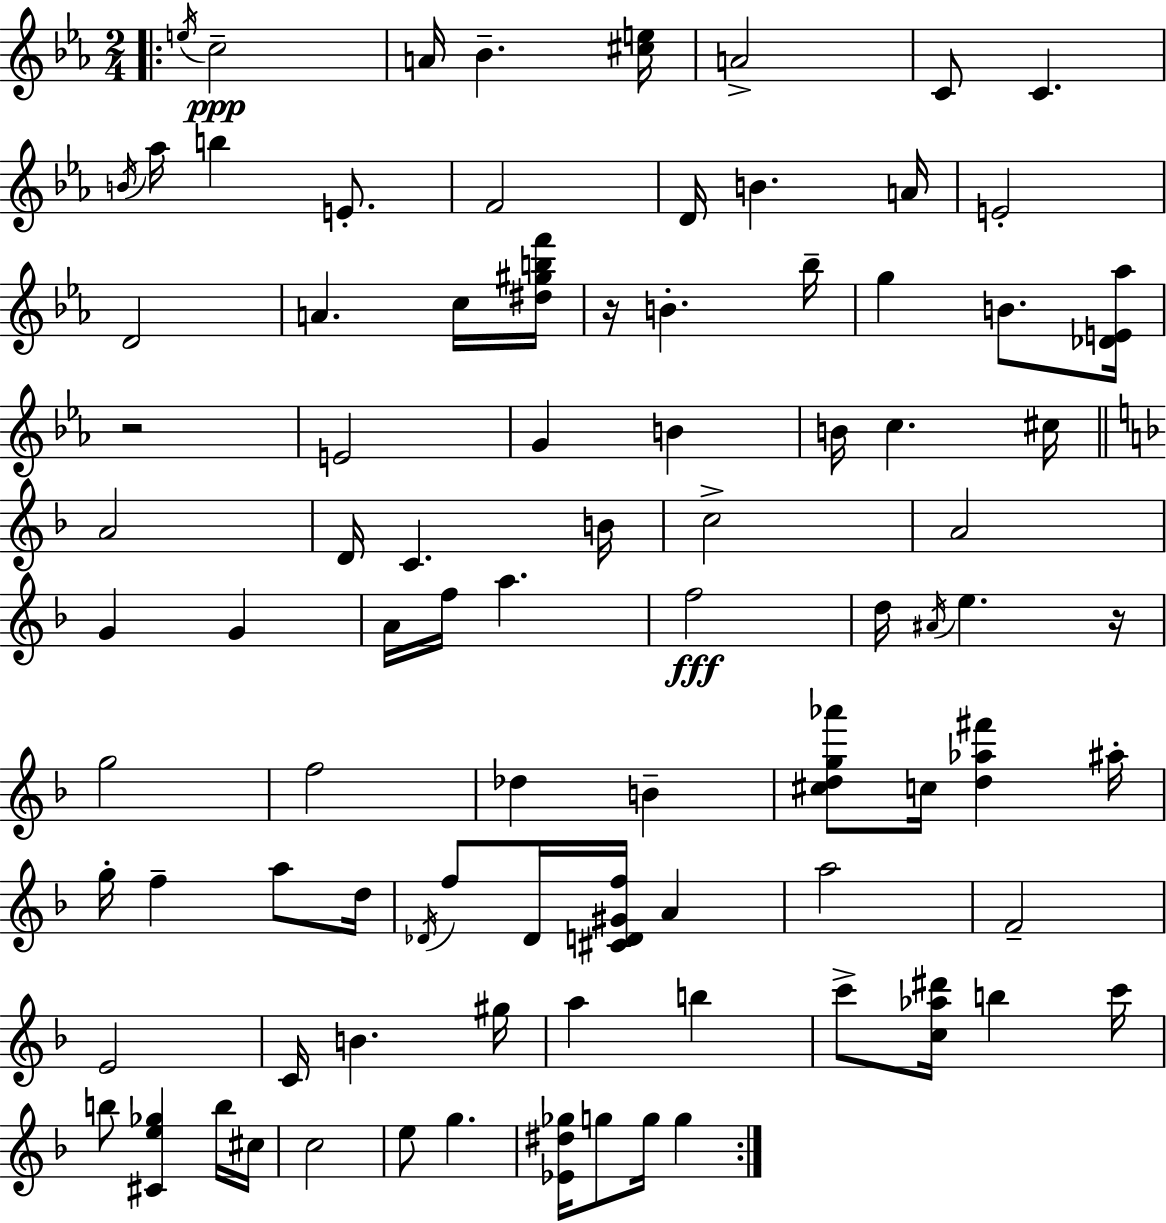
{
  \clef treble
  \numericTimeSignature
  \time 2/4
  \key ees \major
  \repeat volta 2 { \bar ".|:" \acciaccatura { e''16 }\ppp c''2-- | a'16 bes'4.-- <cis'' e''>16 | a'2-> | c'8 c'4. | \break \acciaccatura { b'16 } aes''16 b''4 e'8.-. | f'2 | d'16 b'4. a'16 | e'2-. | \break d'2 | a'4. c''16 <dis'' gis'' b'' f'''>16 | r16 b'4.-. bes''16-- | g''4 b'8. <des' e' aes''>16 | \break r2 | e'2 | g'4 b'4 | b'16 c''4. cis''16 | \break \bar "||" \break \key d \minor a'2 | d'16 c'4. b'16 | c''2-> | a'2 | \break g'4 g'4 | a'16 f''16 a''4. | f''2\fff | d''16 \acciaccatura { ais'16 } e''4. r16 | \break g''2 | f''2 | des''4 b'4-- | <cis'' d'' g'' aes'''>8 c''16 <d'' aes'' fis'''>4 ais''16-. | \break g''16-. f''4-- a''8 d''16 | \acciaccatura { des'16 } f''8 des'16 <cis' d' gis' f''>16 a'4 | a''2 | f'2-- | \break e'2 | c'16 b'4. gis''16 | a''4 b''4 | c'''8-> <c'' aes'' dis'''>16 b''4 c'''16 | \break b''8 <cis' e'' ges''>4 b''16 cis''16 | c''2 | e''8 g''4. | <ees' dis'' ges''>16 g''8 g''16 g''4 | \break }
}